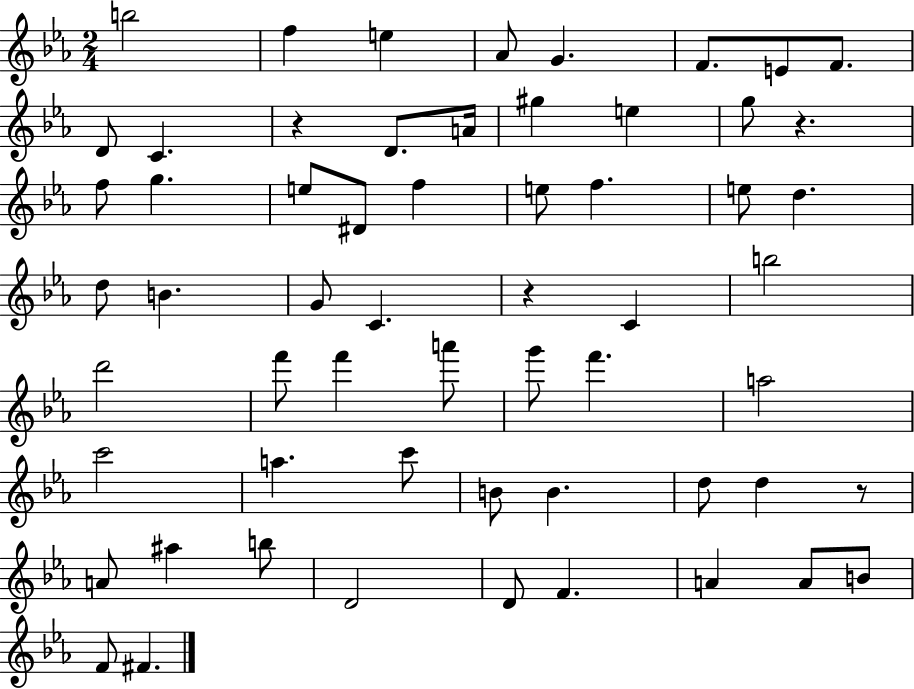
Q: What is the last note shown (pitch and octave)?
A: F#4